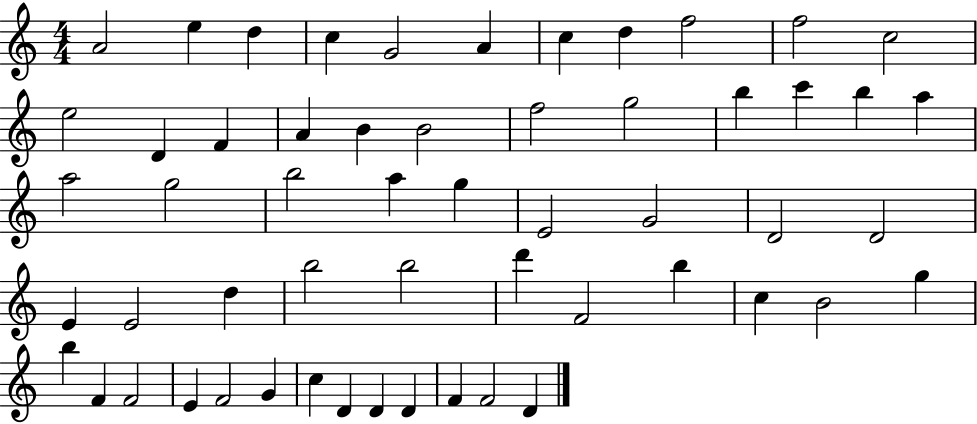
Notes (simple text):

A4/h E5/q D5/q C5/q G4/h A4/q C5/q D5/q F5/h F5/h C5/h E5/h D4/q F4/q A4/q B4/q B4/h F5/h G5/h B5/q C6/q B5/q A5/q A5/h G5/h B5/h A5/q G5/q E4/h G4/h D4/h D4/h E4/q E4/h D5/q B5/h B5/h D6/q F4/h B5/q C5/q B4/h G5/q B5/q F4/q F4/h E4/q F4/h G4/q C5/q D4/q D4/q D4/q F4/q F4/h D4/q